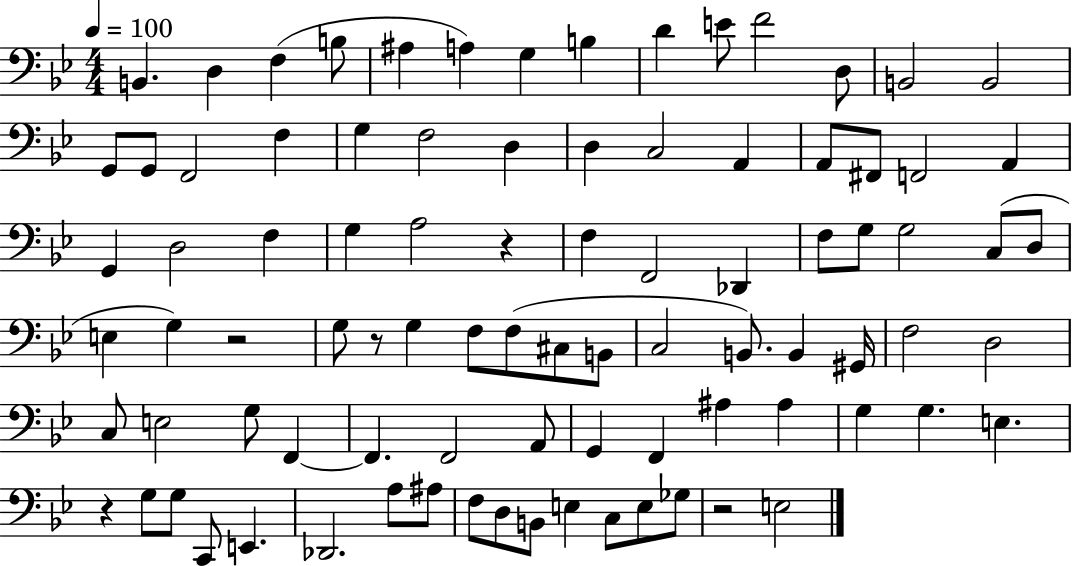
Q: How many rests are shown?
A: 5